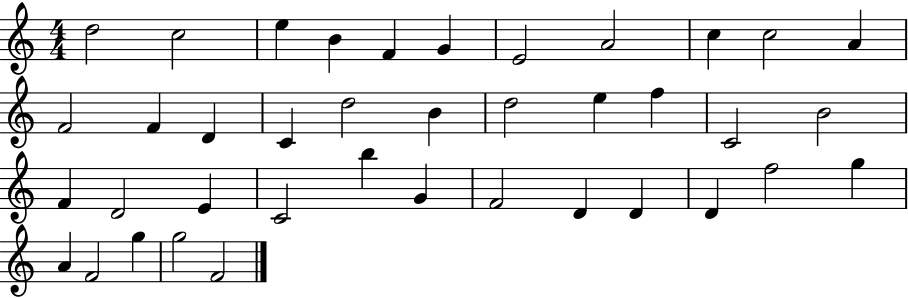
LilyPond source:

{
  \clef treble
  \numericTimeSignature
  \time 4/4
  \key c \major
  d''2 c''2 | e''4 b'4 f'4 g'4 | e'2 a'2 | c''4 c''2 a'4 | \break f'2 f'4 d'4 | c'4 d''2 b'4 | d''2 e''4 f''4 | c'2 b'2 | \break f'4 d'2 e'4 | c'2 b''4 g'4 | f'2 d'4 d'4 | d'4 f''2 g''4 | \break a'4 f'2 g''4 | g''2 f'2 | \bar "|."
}